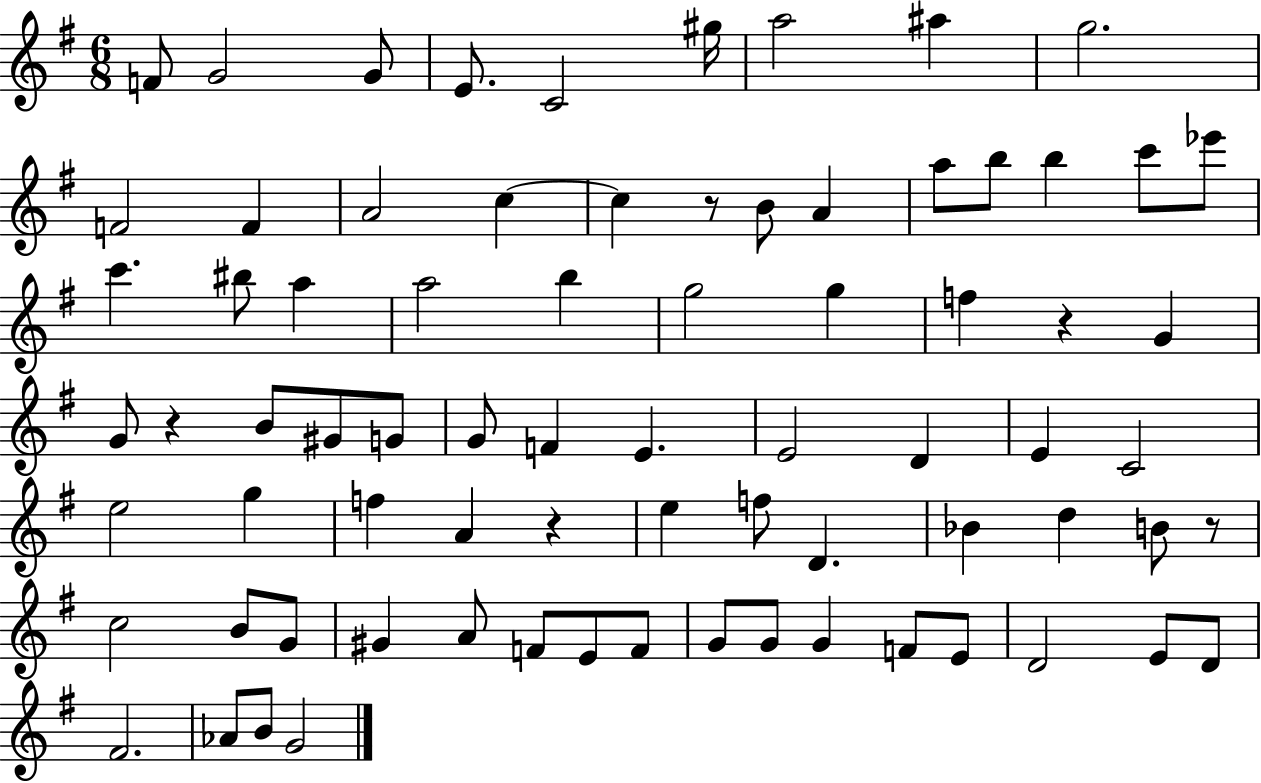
X:1
T:
M:6/8
L:1/8
K:G
=F G4 G | E3/2 C4 ^g/2 | a4 ^a2 | g6 |
=F4 =F2 | A4 c2- | c2 z B A2 | a b b2 c' _e' |
c'3 ^b a2 | a4 b2 | g4 g2 | =f2 z2 G2 |
G z2 B ^G =G | G =F2 E3 | E4 D2 | E2 C4 |
e4 g2 | =f2 A2 z2 | e2 =f D3 | _B2 d2 =B z |
c4 B G | ^G2 A =F E =F | G G G2 =F E | D4 E D |
F6 | _A B G4 |]